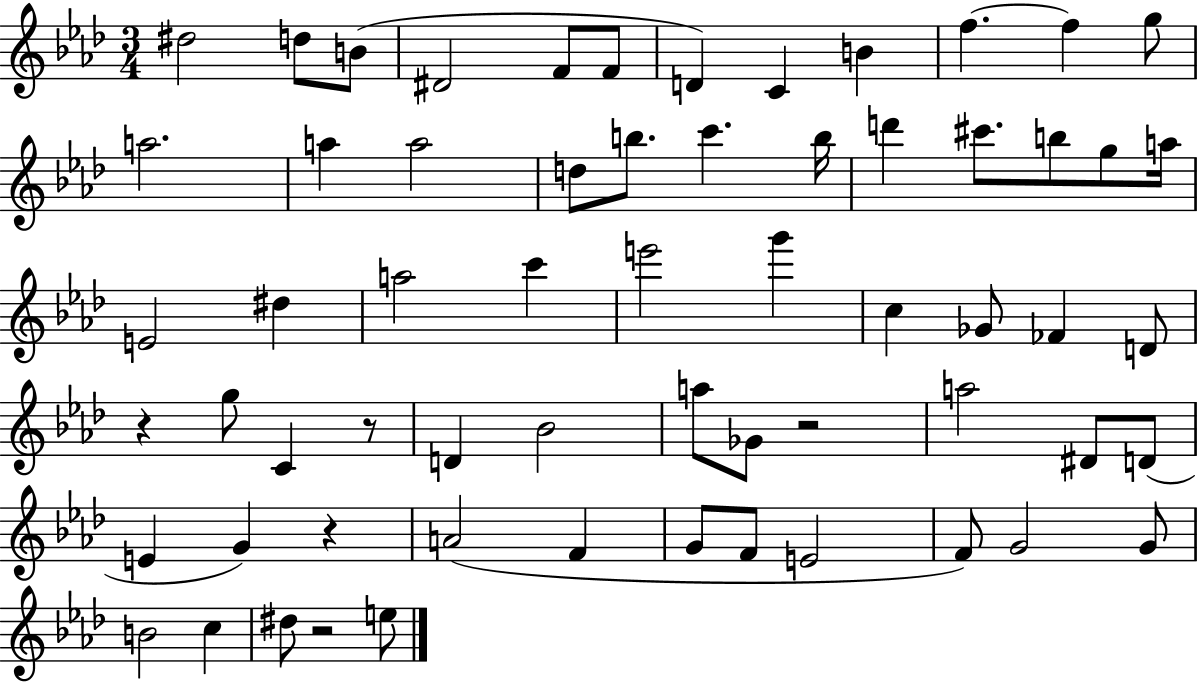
X:1
T:
M:3/4
L:1/8
K:Ab
^d4 =d (=B | ^D4 F F | =D2) C2 =B2 | f3- f2 g |
=a6 | =a2 =a4 | =d =b3/2 c'3 =b/2 | =d'2 ^c'3/2 =b g =a/2 |
=E4 ^d2 | =a4 c'2 | =e'4 g'2 | c2 _G _F2 =D |
z2 g C2 z | =D2 B4 | =a _G z4 | =a4 ^D (=D |
=E2 G2) z2 | (=A4 F2 | G F =E4 | F) G4 G |
=B4 c2 | ^d z4 =e |]